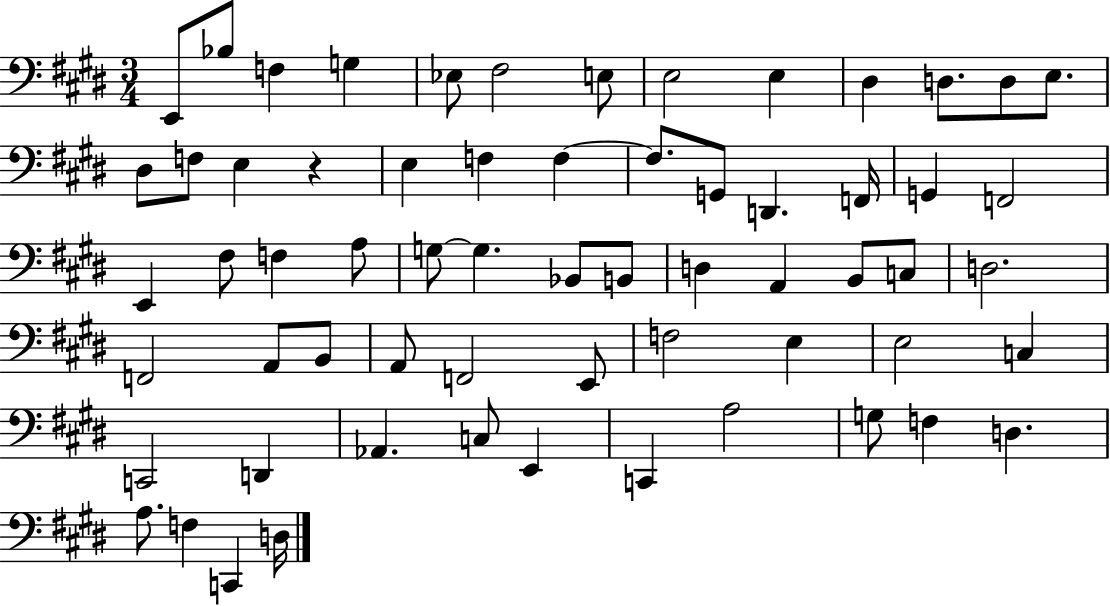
{
  \clef bass
  \numericTimeSignature
  \time 3/4
  \key e \major
  e,8 bes8 f4 g4 | ees8 fis2 e8 | e2 e4 | dis4 d8. d8 e8. | \break dis8 f8 e4 r4 | e4 f4 f4~ | f8. g,8 d,4. f,16 | g,4 f,2 | \break e,4 fis8 f4 a8 | g8~ g4. bes,8 b,8 | d4 a,4 b,8 c8 | d2. | \break f,2 a,8 b,8 | a,8 f,2 e,8 | f2 e4 | e2 c4 | \break c,2 d,4 | aes,4. c8 e,4 | c,4 a2 | g8 f4 d4. | \break a8. f4 c,4 d16 | \bar "|."
}